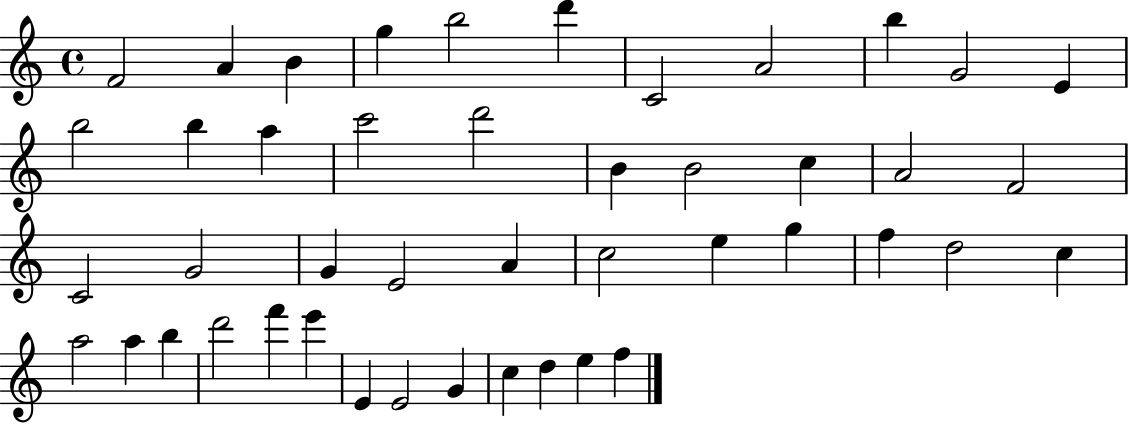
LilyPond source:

{
  \clef treble
  \time 4/4
  \defaultTimeSignature
  \key c \major
  f'2 a'4 b'4 | g''4 b''2 d'''4 | c'2 a'2 | b''4 g'2 e'4 | \break b''2 b''4 a''4 | c'''2 d'''2 | b'4 b'2 c''4 | a'2 f'2 | \break c'2 g'2 | g'4 e'2 a'4 | c''2 e''4 g''4 | f''4 d''2 c''4 | \break a''2 a''4 b''4 | d'''2 f'''4 e'''4 | e'4 e'2 g'4 | c''4 d''4 e''4 f''4 | \break \bar "|."
}